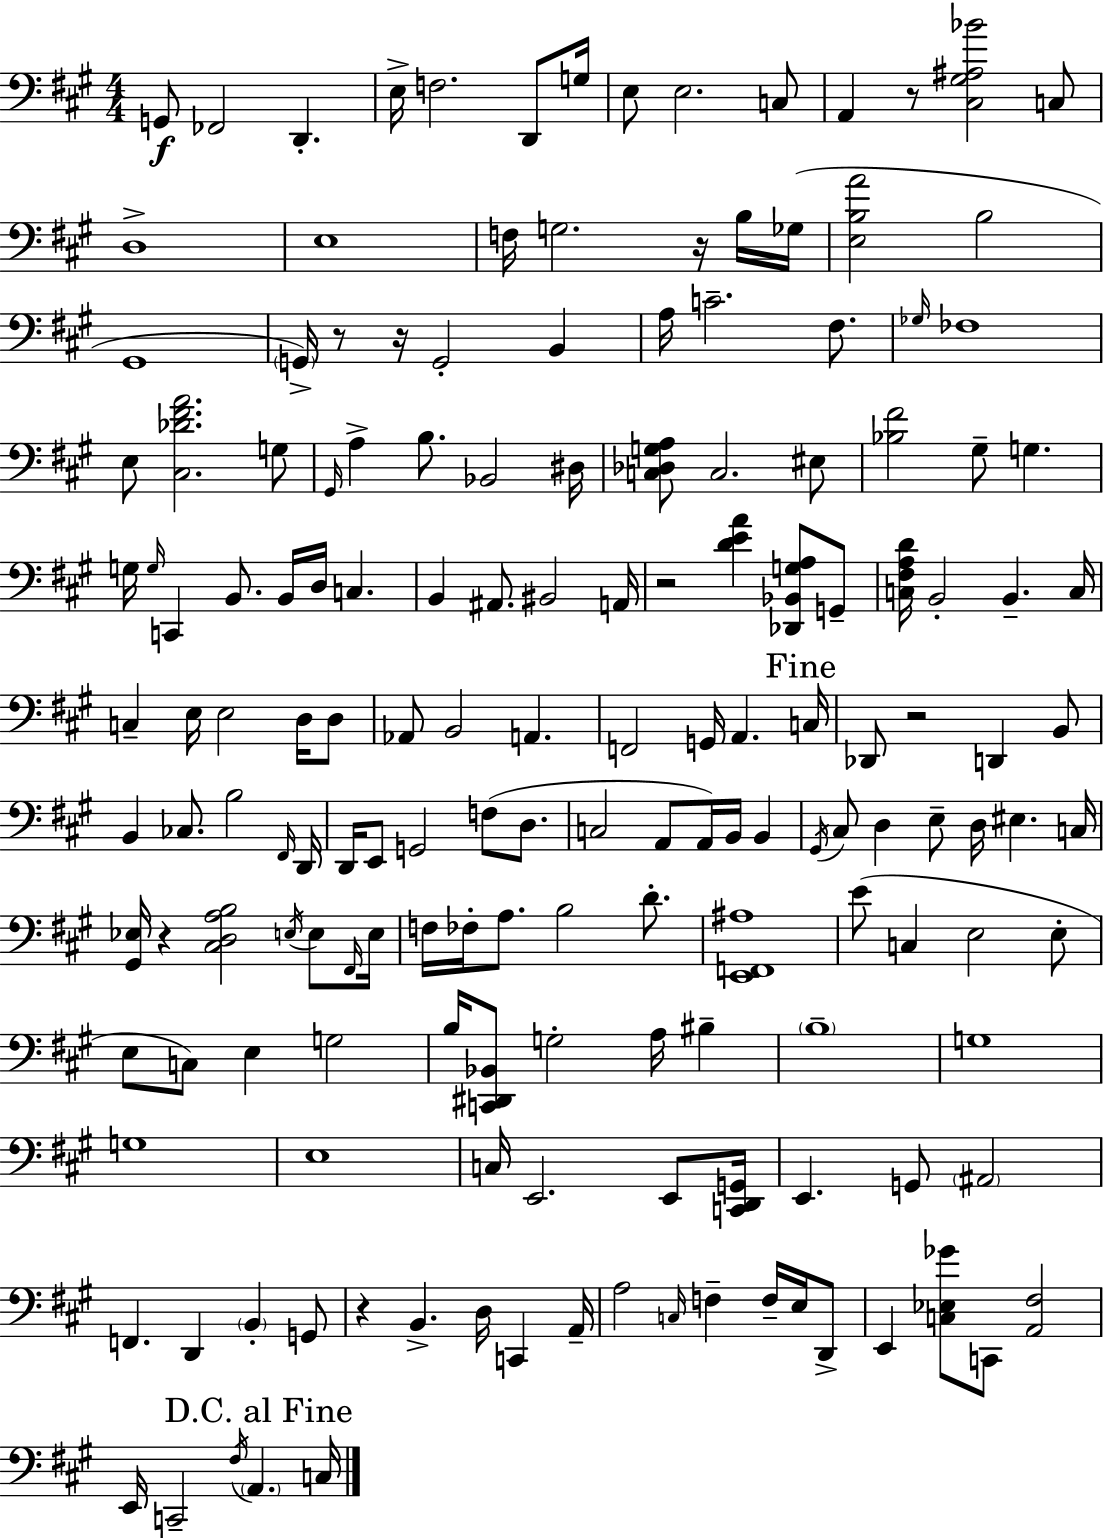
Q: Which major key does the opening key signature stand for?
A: A major